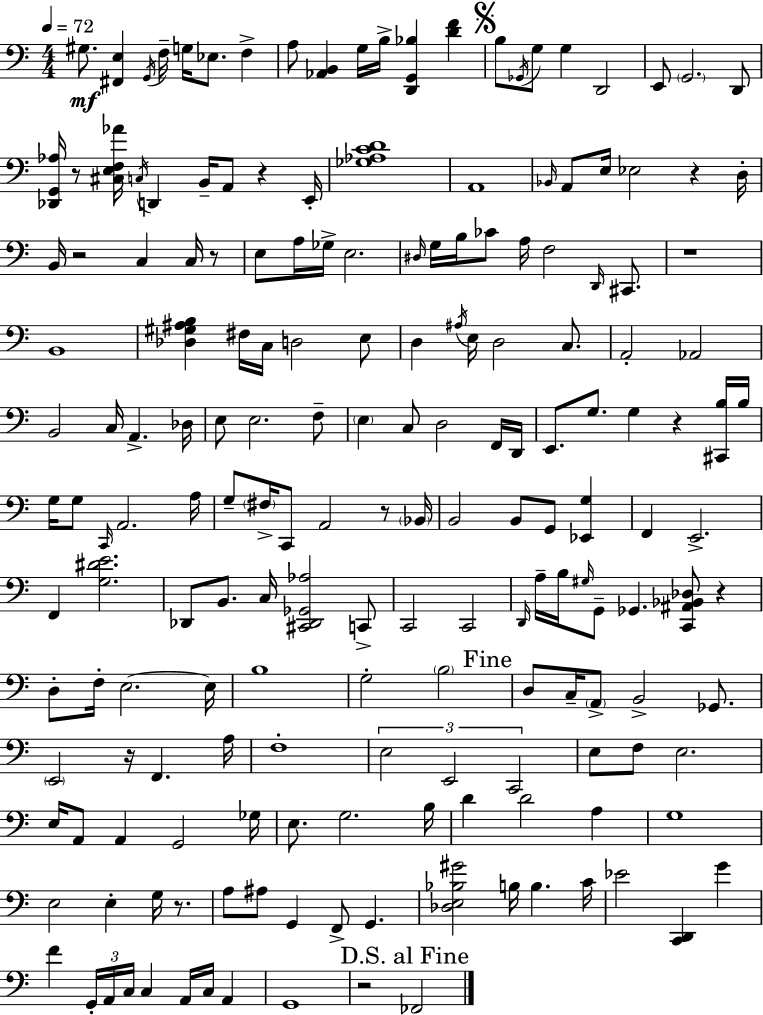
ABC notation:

X:1
T:
M:4/4
L:1/8
Q:1/4=72
K:Am clef=bass
!mf!^G,3/2 [^F,,E,]2 {/=G,,/2} !tenuto!=F,/2 =G,/2 _E,3/2 !accent!=F,2 | A, [_A,,B,,]2 G,/2 !accent!B,/2 [D,,G,,_B,]2 [DF]2 !segno!| B, {/_G,,/2} =G, =G,2 D,,4 | E,, G,,6 D,, |
[_D,,G,,_A,]/2 z [^C,E,F,_A]/2 {/=C,/2} =D,,2 !tenuto!B,,/2 =A,, z2 .E,,/2 | [_G,_A,CD]8 | A,,8 | {_B,,/2} A,, E,/2 _E,4 z2 .D,/2 |
B,,/2 z4 C,2 C,/2 z | E, A,/2 !accent!_G,/2 E,6 | {^D,/2} G,/2 B,/2 _C A,/2 F,4 {=D,,/2} ^C,,3/2 | z8 |
B,,8 | [_D,^G,^A,B,]2 ^F,/2 C,/2 =D,4 E, | D,2 {/^A,/2} E,/2 D,4 C,3/2 | .A,,4 _A,,4 |
B,,4 C,/2 !accent!A,,3 _D,/2 | E, E,6 !tenuto!F, | E,2 C, D,4 F,,/2 D,,/2 | E,,3/2 G,3/2 G,2 z2 [^C,,B,]/2 B,/2 |
G,/2 G, {C,,/2} A,,6 A,/2 | !tenuto!G, !accent!^F,/2 C,, A,,4 z _B,,/2 | B,,4 B,, G,, [_E,,G,]2 | F,,2 !accent!E,,6 |
F,,2 [G,^DE]6 | _D,, B,,3/2 C,/2 [^C,,_D,,_G,,_A,]4 !accent!=C,, | C,,4 C,,4 | {D,,/2} !tenuto!A,/2 B,/2 {^G,/2} !tenuto!=G,, _G,,3 [C,,^A,,_B,,_D,] z2 |
.D, .F,/2 E,6- E,/2 | B,8 | .G,4 B,4 "^Fine"| D, !tenuto!C,/2 !accent!A,, !accent!B,,4 _G,,3/2 |
E,,4 z/2 F,,3 A,/2 | .F,8 | (3E,4 E,,4 C,,4 | E, F, E,6 |
E,/2 A,, A,,2 G,,4 _G,/2 | E,3/2 G,6 B,/2 | D2 D4 A,2 | G,8 |
E,4 .E,2 G,/2 z3/2 | A, ^A, G,,2 !accent!F,, G,,3 | [_D,E,_B,^G]4 =B,/2 =B,3 C/2 | _E4 [C,,D,,]2 G2 |
F2 (3.G,,/2 A,,/2 C,/2 C,2 A,,/2 C,/2 A,,2 | G,,8 | z4 _F,,4 "^D.S. al Fine"|]